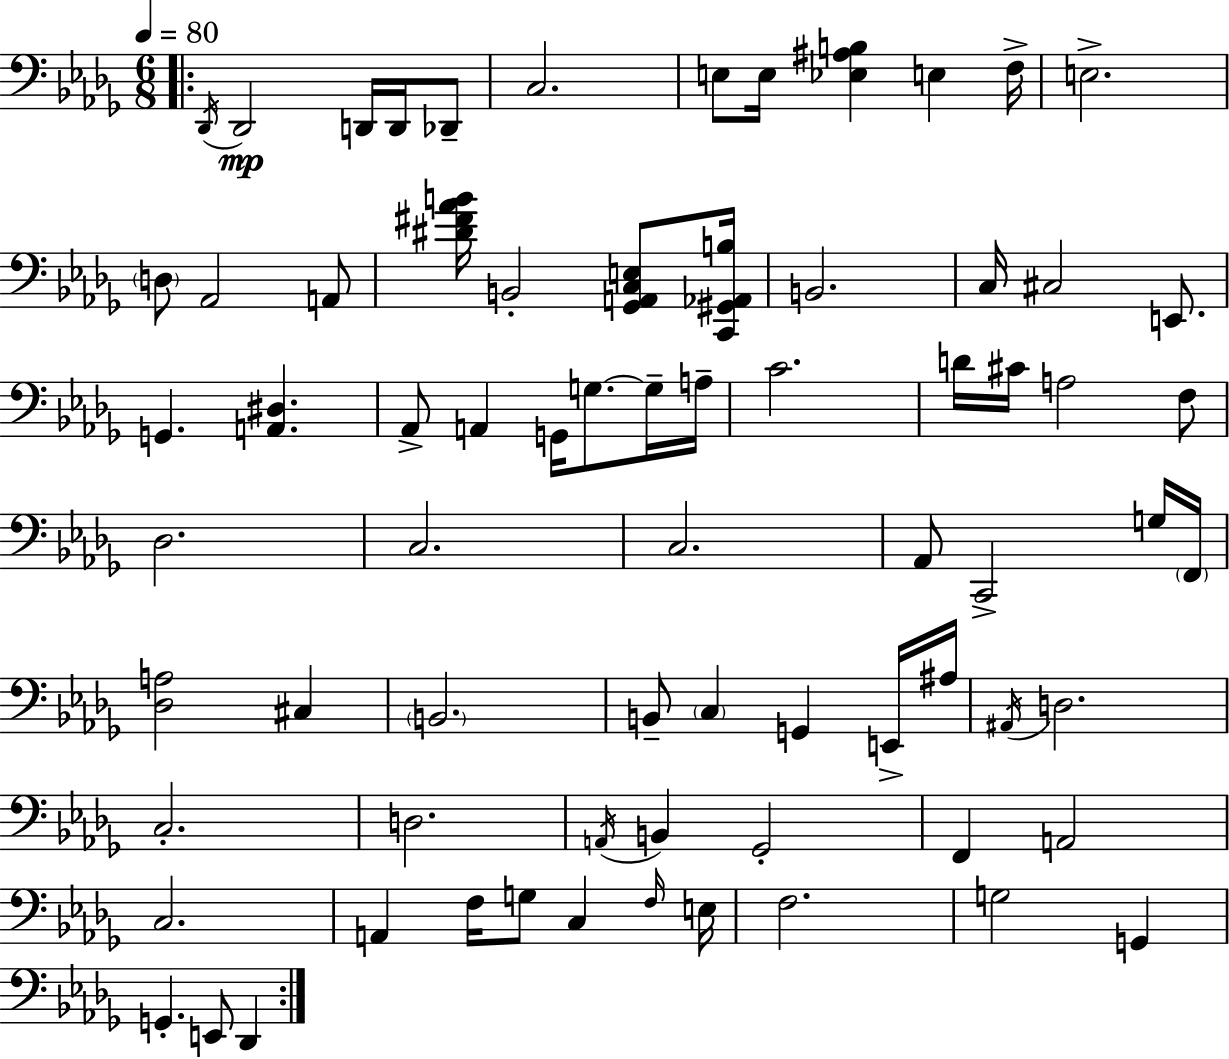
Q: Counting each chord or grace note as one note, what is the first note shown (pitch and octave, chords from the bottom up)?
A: Db2